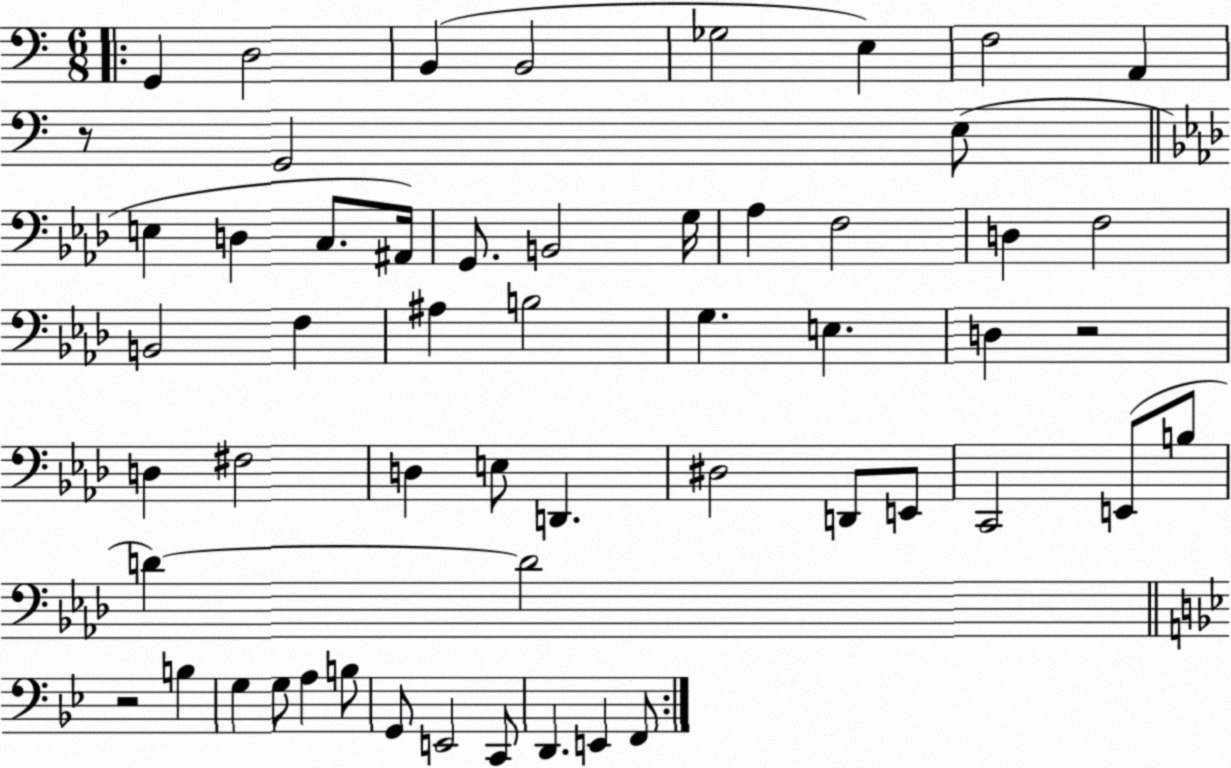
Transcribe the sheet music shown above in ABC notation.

X:1
T:
M:6/8
L:1/8
K:C clef=bass
|: G,,2 D,4 | (B,,2 B,,4 | _G,4 E,2) | F,4 A,,2 |
z G,,4 (E, ||
K:Ab clef=bass
=E,2 =D,2 C,3/2 ^A,,/2) | G,,3/2 =B,,4 G,/2 | A,2 F,4 | =D,2 F,4 |
=B,,4 F,2 | ^A,2 =B,4 | G,3 =E,3 | =D,2 z4 |
=D,2 ^F,4 | =D,2 =E, =D,,3 | ^D,4 =D,, =E,, | C,,4 (=E,, =B, |
=D2-) =D4 ||
K:Bb clef=bass
z4 =B,2 | G,2 G, A,2 =B, | G,, =E,,4 C,, | D,,3 =E,,2 F,, :|